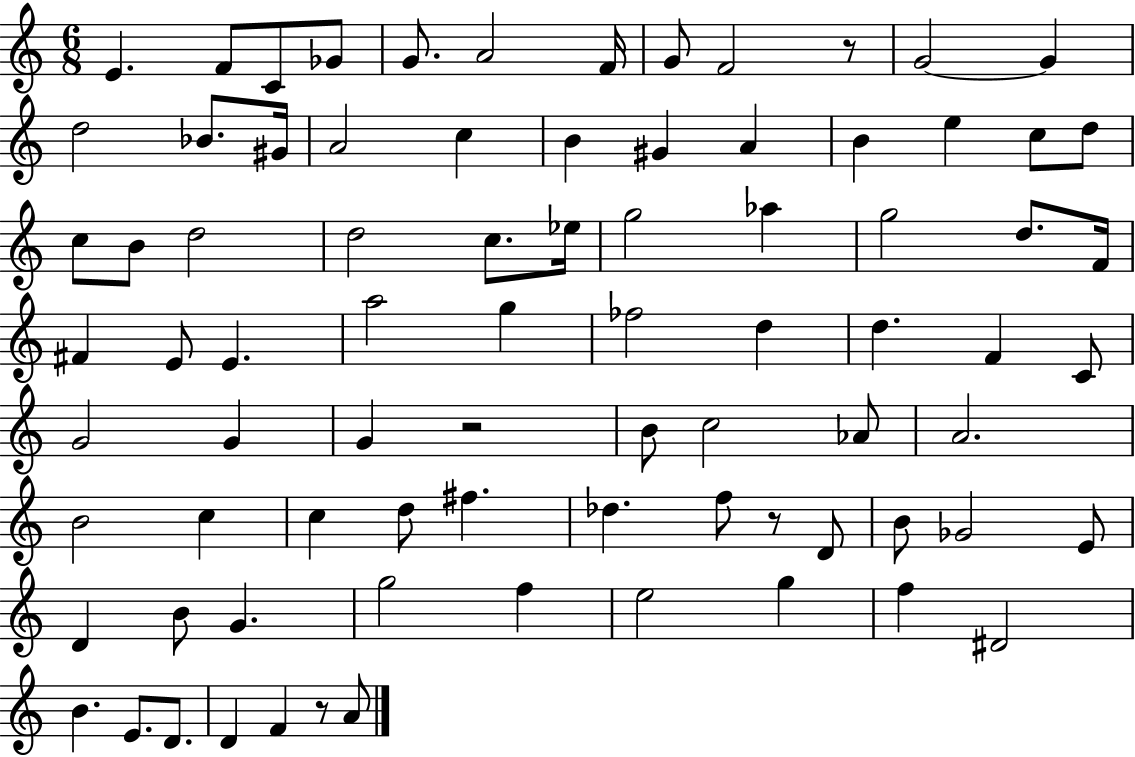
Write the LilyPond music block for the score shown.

{
  \clef treble
  \numericTimeSignature
  \time 6/8
  \key c \major
  e'4. f'8 c'8 ges'8 | g'8. a'2 f'16 | g'8 f'2 r8 | g'2~ g'4 | \break d''2 bes'8. gis'16 | a'2 c''4 | b'4 gis'4 a'4 | b'4 e''4 c''8 d''8 | \break c''8 b'8 d''2 | d''2 c''8. ees''16 | g''2 aes''4 | g''2 d''8. f'16 | \break fis'4 e'8 e'4. | a''2 g''4 | fes''2 d''4 | d''4. f'4 c'8 | \break g'2 g'4 | g'4 r2 | b'8 c''2 aes'8 | a'2. | \break b'2 c''4 | c''4 d''8 fis''4. | des''4. f''8 r8 d'8 | b'8 ges'2 e'8 | \break d'4 b'8 g'4. | g''2 f''4 | e''2 g''4 | f''4 dis'2 | \break b'4. e'8. d'8. | d'4 f'4 r8 a'8 | \bar "|."
}